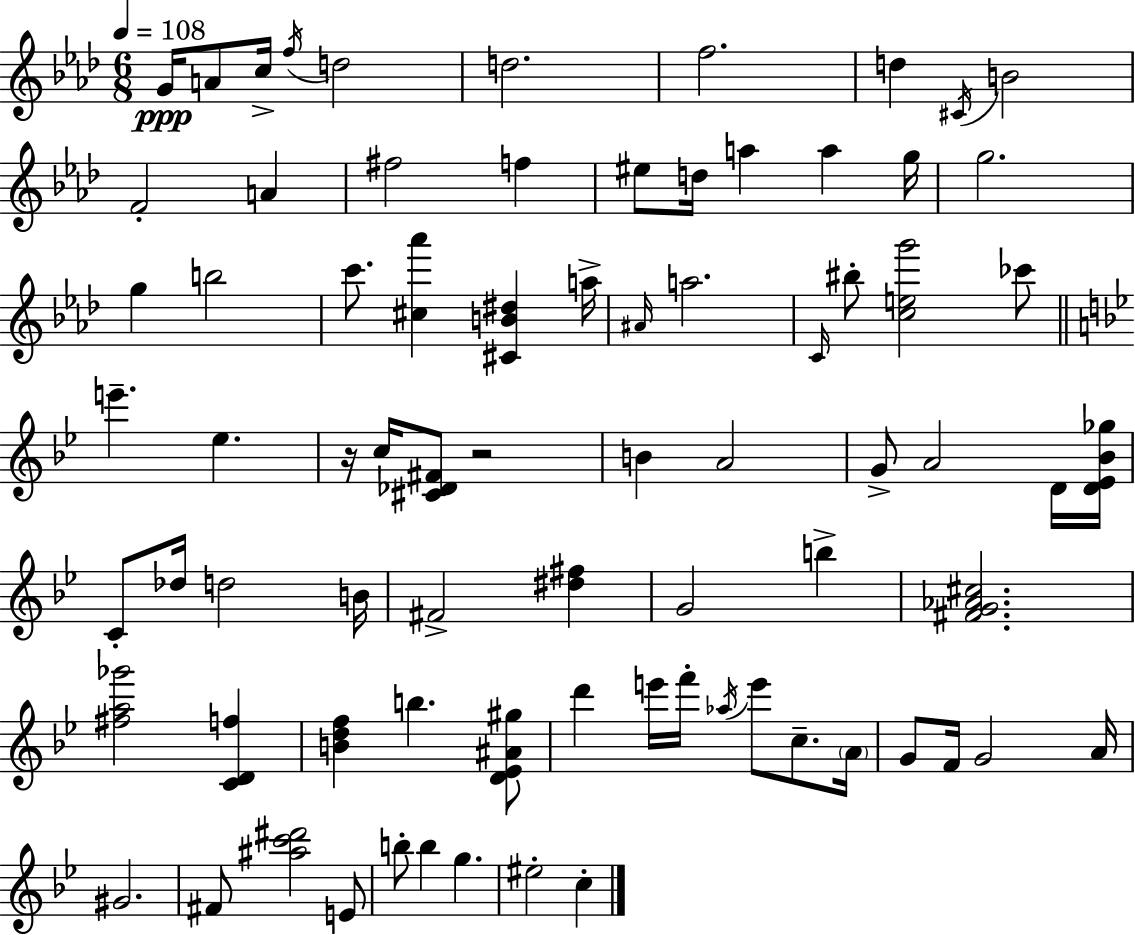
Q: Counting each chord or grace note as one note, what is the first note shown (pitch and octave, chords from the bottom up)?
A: G4